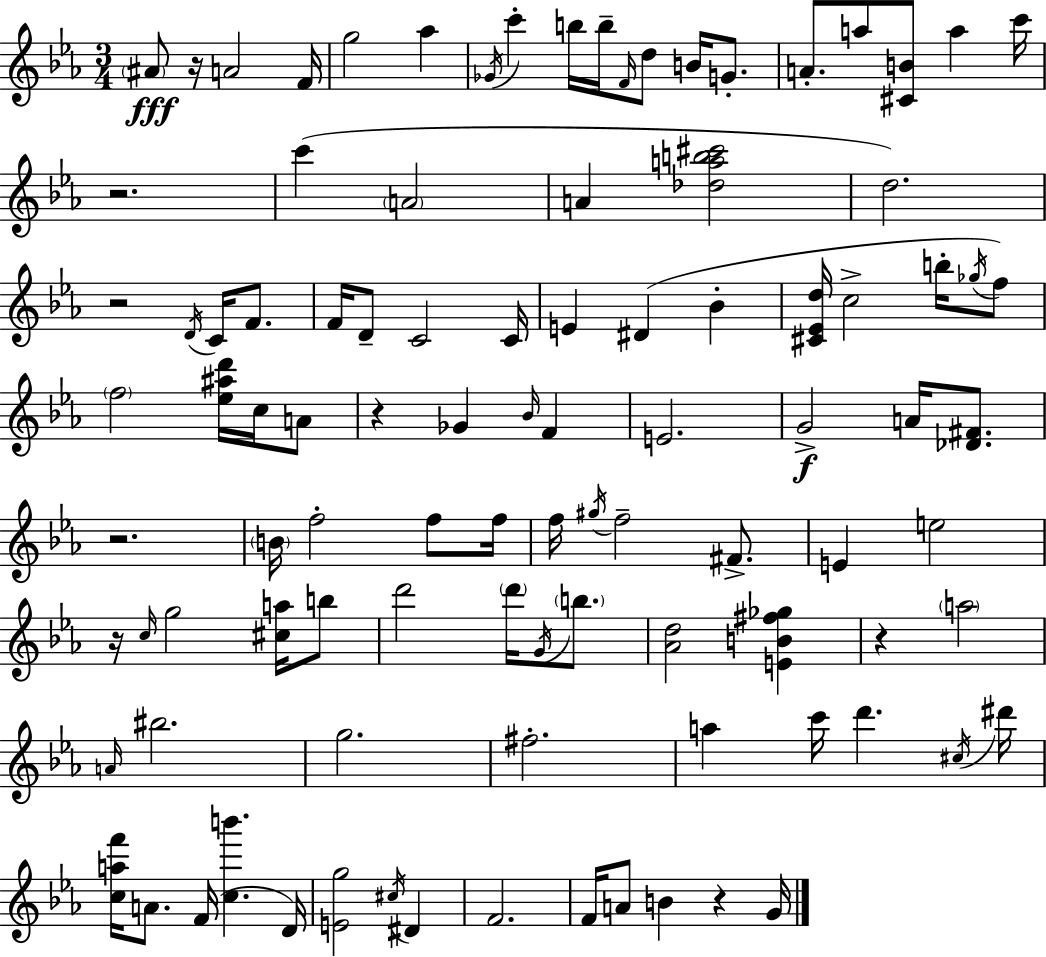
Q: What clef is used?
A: treble